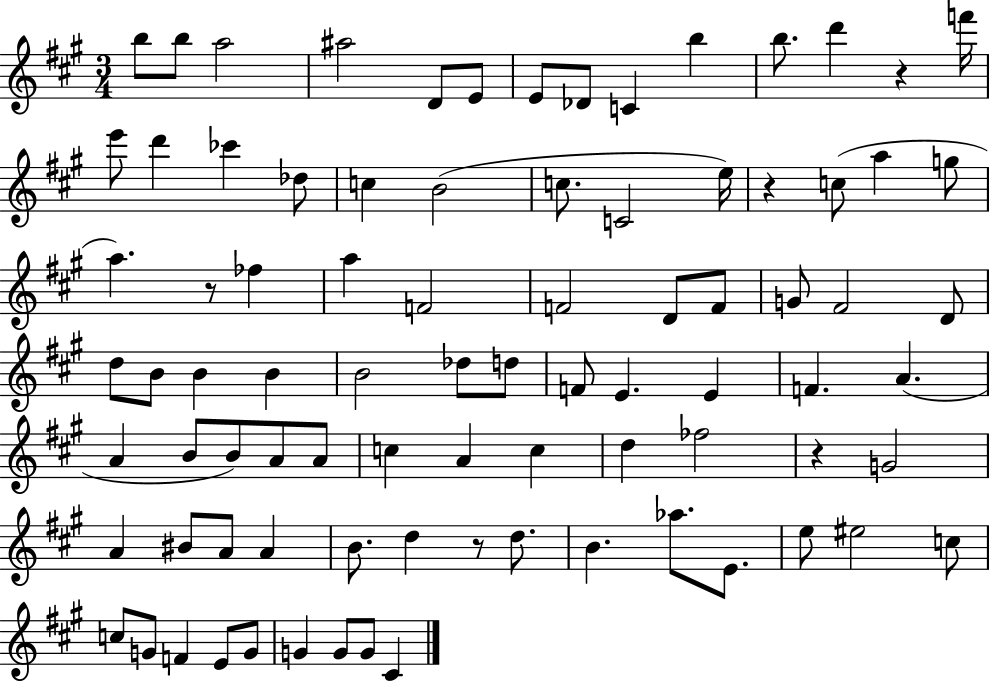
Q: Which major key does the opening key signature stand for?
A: A major